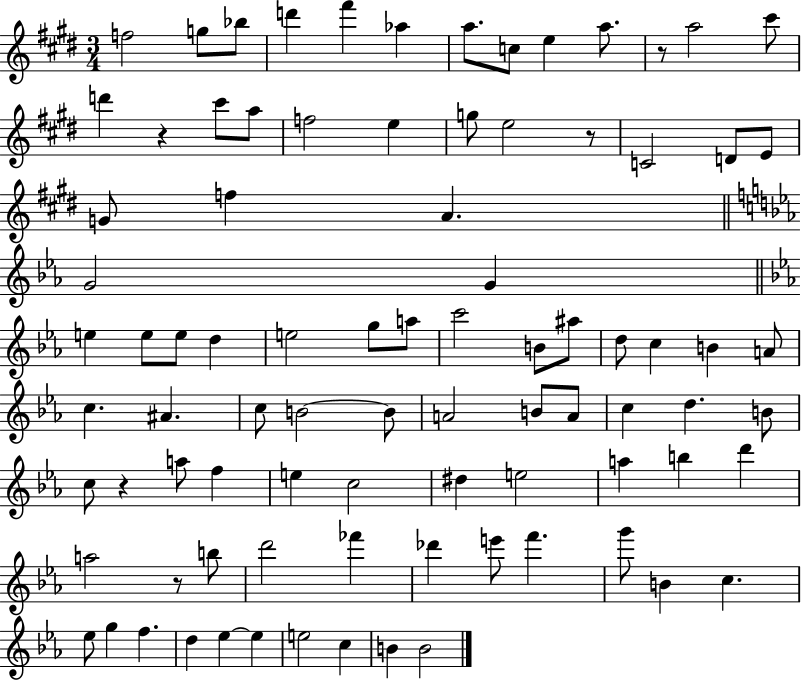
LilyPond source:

{
  \clef treble
  \numericTimeSignature
  \time 3/4
  \key e \major
  f''2 g''8 bes''8 | d'''4 fis'''4 aes''4 | a''8. c''8 e''4 a''8. | r8 a''2 cis'''8 | \break d'''4 r4 cis'''8 a''8 | f''2 e''4 | g''8 e''2 r8 | c'2 d'8 e'8 | \break g'8 f''4 a'4. | \bar "||" \break \key ees \major g'2 g'4 | \bar "||" \break \key c \minor e''4 e''8 e''8 d''4 | e''2 g''8 a''8 | c'''2 b'8 ais''8 | d''8 c''4 b'4 a'8 | \break c''4. ais'4. | c''8 b'2~ b'8 | a'2 b'8 a'8 | c''4 d''4. b'8 | \break c''8 r4 a''8 f''4 | e''4 c''2 | dis''4 e''2 | a''4 b''4 d'''4 | \break a''2 r8 b''8 | d'''2 fes'''4 | des'''4 e'''8 f'''4. | g'''8 b'4 c''4. | \break ees''8 g''4 f''4. | d''4 ees''4~ ees''4 | e''2 c''4 | b'4 b'2 | \break \bar "|."
}